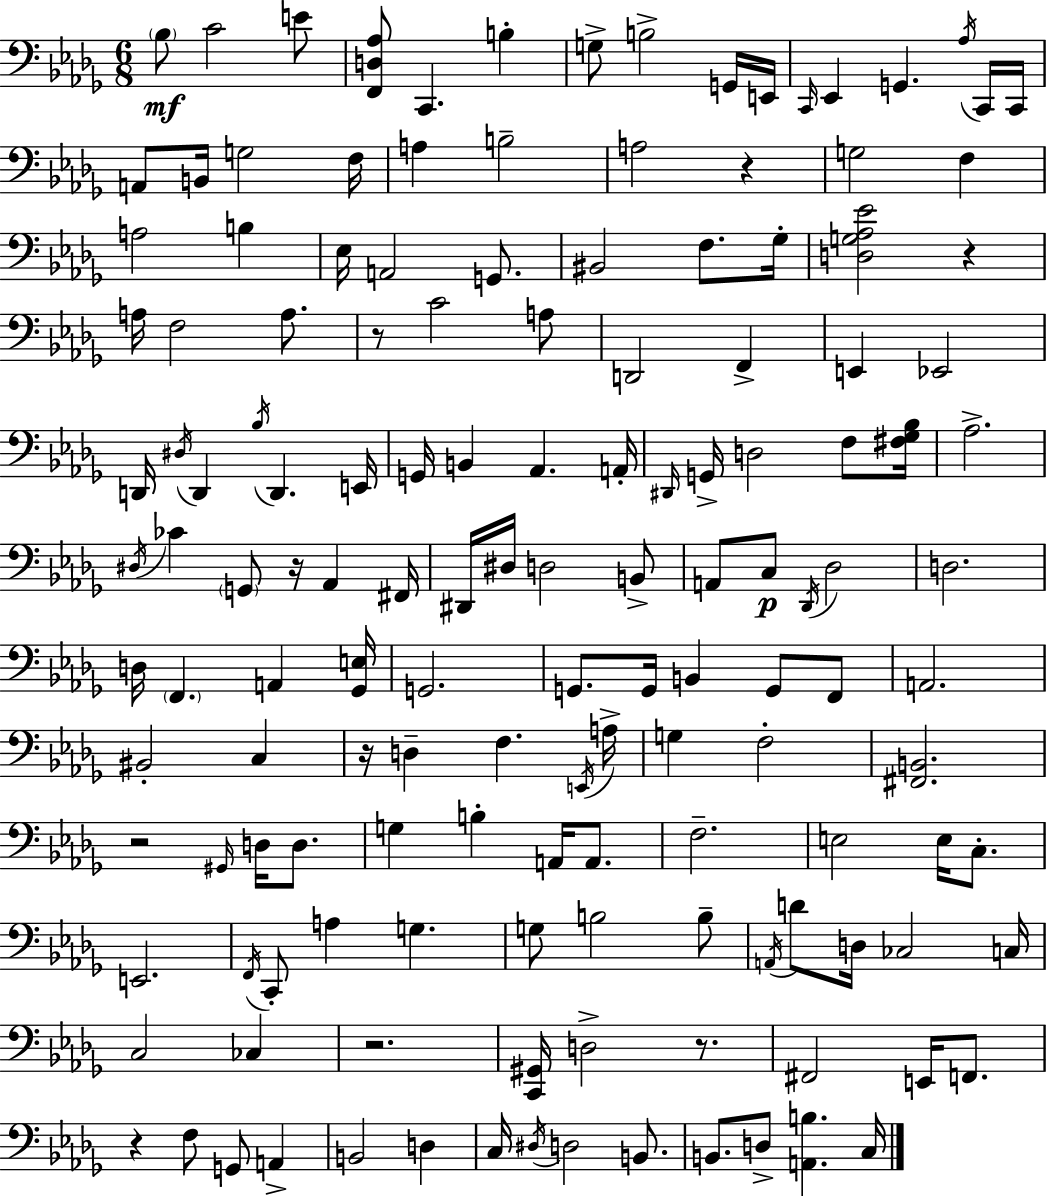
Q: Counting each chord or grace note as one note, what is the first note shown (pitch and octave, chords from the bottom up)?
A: Bb3